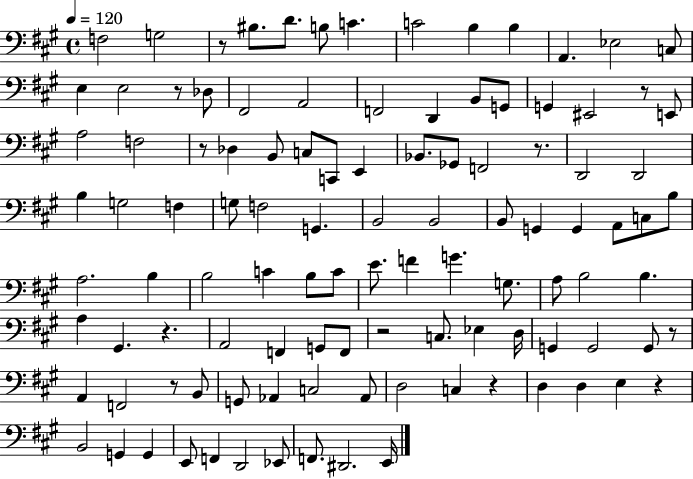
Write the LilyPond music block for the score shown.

{
  \clef bass
  \time 4/4
  \defaultTimeSignature
  \key a \major
  \tempo 4 = 120
  f2 g2 | r8 bis8. d'8. b8 c'4. | c'2 b4 b4 | a,4. ees2 c8 | \break e4 e2 r8 des8 | fis,2 a,2 | f,2 d,4 b,8 g,8 | g,4 eis,2 r8 e,8 | \break a2 f2 | r8 des4 b,8 c8 c,8 e,4 | bes,8. ges,8 f,2 r8. | d,2 d,2 | \break b4 g2 f4 | g8 f2 g,4. | b,2 b,2 | b,8 g,4 g,4 a,8 c8 b8 | \break a2. b4 | b2 c'4 b8 c'8 | e'8. f'4 g'4. g8. | a8 b2 b4. | \break a4 gis,4. r4. | a,2 f,4 g,8 f,8 | r2 c8. ees4 d16 | g,4 g,2 g,8 r8 | \break a,4 f,2 r8 b,8 | g,8 aes,4 c2 aes,8 | d2 c4 r4 | d4 d4 e4 r4 | \break b,2 g,4 g,4 | e,8 f,4 d,2 ees,8 | f,8. dis,2. e,16 | \bar "|."
}